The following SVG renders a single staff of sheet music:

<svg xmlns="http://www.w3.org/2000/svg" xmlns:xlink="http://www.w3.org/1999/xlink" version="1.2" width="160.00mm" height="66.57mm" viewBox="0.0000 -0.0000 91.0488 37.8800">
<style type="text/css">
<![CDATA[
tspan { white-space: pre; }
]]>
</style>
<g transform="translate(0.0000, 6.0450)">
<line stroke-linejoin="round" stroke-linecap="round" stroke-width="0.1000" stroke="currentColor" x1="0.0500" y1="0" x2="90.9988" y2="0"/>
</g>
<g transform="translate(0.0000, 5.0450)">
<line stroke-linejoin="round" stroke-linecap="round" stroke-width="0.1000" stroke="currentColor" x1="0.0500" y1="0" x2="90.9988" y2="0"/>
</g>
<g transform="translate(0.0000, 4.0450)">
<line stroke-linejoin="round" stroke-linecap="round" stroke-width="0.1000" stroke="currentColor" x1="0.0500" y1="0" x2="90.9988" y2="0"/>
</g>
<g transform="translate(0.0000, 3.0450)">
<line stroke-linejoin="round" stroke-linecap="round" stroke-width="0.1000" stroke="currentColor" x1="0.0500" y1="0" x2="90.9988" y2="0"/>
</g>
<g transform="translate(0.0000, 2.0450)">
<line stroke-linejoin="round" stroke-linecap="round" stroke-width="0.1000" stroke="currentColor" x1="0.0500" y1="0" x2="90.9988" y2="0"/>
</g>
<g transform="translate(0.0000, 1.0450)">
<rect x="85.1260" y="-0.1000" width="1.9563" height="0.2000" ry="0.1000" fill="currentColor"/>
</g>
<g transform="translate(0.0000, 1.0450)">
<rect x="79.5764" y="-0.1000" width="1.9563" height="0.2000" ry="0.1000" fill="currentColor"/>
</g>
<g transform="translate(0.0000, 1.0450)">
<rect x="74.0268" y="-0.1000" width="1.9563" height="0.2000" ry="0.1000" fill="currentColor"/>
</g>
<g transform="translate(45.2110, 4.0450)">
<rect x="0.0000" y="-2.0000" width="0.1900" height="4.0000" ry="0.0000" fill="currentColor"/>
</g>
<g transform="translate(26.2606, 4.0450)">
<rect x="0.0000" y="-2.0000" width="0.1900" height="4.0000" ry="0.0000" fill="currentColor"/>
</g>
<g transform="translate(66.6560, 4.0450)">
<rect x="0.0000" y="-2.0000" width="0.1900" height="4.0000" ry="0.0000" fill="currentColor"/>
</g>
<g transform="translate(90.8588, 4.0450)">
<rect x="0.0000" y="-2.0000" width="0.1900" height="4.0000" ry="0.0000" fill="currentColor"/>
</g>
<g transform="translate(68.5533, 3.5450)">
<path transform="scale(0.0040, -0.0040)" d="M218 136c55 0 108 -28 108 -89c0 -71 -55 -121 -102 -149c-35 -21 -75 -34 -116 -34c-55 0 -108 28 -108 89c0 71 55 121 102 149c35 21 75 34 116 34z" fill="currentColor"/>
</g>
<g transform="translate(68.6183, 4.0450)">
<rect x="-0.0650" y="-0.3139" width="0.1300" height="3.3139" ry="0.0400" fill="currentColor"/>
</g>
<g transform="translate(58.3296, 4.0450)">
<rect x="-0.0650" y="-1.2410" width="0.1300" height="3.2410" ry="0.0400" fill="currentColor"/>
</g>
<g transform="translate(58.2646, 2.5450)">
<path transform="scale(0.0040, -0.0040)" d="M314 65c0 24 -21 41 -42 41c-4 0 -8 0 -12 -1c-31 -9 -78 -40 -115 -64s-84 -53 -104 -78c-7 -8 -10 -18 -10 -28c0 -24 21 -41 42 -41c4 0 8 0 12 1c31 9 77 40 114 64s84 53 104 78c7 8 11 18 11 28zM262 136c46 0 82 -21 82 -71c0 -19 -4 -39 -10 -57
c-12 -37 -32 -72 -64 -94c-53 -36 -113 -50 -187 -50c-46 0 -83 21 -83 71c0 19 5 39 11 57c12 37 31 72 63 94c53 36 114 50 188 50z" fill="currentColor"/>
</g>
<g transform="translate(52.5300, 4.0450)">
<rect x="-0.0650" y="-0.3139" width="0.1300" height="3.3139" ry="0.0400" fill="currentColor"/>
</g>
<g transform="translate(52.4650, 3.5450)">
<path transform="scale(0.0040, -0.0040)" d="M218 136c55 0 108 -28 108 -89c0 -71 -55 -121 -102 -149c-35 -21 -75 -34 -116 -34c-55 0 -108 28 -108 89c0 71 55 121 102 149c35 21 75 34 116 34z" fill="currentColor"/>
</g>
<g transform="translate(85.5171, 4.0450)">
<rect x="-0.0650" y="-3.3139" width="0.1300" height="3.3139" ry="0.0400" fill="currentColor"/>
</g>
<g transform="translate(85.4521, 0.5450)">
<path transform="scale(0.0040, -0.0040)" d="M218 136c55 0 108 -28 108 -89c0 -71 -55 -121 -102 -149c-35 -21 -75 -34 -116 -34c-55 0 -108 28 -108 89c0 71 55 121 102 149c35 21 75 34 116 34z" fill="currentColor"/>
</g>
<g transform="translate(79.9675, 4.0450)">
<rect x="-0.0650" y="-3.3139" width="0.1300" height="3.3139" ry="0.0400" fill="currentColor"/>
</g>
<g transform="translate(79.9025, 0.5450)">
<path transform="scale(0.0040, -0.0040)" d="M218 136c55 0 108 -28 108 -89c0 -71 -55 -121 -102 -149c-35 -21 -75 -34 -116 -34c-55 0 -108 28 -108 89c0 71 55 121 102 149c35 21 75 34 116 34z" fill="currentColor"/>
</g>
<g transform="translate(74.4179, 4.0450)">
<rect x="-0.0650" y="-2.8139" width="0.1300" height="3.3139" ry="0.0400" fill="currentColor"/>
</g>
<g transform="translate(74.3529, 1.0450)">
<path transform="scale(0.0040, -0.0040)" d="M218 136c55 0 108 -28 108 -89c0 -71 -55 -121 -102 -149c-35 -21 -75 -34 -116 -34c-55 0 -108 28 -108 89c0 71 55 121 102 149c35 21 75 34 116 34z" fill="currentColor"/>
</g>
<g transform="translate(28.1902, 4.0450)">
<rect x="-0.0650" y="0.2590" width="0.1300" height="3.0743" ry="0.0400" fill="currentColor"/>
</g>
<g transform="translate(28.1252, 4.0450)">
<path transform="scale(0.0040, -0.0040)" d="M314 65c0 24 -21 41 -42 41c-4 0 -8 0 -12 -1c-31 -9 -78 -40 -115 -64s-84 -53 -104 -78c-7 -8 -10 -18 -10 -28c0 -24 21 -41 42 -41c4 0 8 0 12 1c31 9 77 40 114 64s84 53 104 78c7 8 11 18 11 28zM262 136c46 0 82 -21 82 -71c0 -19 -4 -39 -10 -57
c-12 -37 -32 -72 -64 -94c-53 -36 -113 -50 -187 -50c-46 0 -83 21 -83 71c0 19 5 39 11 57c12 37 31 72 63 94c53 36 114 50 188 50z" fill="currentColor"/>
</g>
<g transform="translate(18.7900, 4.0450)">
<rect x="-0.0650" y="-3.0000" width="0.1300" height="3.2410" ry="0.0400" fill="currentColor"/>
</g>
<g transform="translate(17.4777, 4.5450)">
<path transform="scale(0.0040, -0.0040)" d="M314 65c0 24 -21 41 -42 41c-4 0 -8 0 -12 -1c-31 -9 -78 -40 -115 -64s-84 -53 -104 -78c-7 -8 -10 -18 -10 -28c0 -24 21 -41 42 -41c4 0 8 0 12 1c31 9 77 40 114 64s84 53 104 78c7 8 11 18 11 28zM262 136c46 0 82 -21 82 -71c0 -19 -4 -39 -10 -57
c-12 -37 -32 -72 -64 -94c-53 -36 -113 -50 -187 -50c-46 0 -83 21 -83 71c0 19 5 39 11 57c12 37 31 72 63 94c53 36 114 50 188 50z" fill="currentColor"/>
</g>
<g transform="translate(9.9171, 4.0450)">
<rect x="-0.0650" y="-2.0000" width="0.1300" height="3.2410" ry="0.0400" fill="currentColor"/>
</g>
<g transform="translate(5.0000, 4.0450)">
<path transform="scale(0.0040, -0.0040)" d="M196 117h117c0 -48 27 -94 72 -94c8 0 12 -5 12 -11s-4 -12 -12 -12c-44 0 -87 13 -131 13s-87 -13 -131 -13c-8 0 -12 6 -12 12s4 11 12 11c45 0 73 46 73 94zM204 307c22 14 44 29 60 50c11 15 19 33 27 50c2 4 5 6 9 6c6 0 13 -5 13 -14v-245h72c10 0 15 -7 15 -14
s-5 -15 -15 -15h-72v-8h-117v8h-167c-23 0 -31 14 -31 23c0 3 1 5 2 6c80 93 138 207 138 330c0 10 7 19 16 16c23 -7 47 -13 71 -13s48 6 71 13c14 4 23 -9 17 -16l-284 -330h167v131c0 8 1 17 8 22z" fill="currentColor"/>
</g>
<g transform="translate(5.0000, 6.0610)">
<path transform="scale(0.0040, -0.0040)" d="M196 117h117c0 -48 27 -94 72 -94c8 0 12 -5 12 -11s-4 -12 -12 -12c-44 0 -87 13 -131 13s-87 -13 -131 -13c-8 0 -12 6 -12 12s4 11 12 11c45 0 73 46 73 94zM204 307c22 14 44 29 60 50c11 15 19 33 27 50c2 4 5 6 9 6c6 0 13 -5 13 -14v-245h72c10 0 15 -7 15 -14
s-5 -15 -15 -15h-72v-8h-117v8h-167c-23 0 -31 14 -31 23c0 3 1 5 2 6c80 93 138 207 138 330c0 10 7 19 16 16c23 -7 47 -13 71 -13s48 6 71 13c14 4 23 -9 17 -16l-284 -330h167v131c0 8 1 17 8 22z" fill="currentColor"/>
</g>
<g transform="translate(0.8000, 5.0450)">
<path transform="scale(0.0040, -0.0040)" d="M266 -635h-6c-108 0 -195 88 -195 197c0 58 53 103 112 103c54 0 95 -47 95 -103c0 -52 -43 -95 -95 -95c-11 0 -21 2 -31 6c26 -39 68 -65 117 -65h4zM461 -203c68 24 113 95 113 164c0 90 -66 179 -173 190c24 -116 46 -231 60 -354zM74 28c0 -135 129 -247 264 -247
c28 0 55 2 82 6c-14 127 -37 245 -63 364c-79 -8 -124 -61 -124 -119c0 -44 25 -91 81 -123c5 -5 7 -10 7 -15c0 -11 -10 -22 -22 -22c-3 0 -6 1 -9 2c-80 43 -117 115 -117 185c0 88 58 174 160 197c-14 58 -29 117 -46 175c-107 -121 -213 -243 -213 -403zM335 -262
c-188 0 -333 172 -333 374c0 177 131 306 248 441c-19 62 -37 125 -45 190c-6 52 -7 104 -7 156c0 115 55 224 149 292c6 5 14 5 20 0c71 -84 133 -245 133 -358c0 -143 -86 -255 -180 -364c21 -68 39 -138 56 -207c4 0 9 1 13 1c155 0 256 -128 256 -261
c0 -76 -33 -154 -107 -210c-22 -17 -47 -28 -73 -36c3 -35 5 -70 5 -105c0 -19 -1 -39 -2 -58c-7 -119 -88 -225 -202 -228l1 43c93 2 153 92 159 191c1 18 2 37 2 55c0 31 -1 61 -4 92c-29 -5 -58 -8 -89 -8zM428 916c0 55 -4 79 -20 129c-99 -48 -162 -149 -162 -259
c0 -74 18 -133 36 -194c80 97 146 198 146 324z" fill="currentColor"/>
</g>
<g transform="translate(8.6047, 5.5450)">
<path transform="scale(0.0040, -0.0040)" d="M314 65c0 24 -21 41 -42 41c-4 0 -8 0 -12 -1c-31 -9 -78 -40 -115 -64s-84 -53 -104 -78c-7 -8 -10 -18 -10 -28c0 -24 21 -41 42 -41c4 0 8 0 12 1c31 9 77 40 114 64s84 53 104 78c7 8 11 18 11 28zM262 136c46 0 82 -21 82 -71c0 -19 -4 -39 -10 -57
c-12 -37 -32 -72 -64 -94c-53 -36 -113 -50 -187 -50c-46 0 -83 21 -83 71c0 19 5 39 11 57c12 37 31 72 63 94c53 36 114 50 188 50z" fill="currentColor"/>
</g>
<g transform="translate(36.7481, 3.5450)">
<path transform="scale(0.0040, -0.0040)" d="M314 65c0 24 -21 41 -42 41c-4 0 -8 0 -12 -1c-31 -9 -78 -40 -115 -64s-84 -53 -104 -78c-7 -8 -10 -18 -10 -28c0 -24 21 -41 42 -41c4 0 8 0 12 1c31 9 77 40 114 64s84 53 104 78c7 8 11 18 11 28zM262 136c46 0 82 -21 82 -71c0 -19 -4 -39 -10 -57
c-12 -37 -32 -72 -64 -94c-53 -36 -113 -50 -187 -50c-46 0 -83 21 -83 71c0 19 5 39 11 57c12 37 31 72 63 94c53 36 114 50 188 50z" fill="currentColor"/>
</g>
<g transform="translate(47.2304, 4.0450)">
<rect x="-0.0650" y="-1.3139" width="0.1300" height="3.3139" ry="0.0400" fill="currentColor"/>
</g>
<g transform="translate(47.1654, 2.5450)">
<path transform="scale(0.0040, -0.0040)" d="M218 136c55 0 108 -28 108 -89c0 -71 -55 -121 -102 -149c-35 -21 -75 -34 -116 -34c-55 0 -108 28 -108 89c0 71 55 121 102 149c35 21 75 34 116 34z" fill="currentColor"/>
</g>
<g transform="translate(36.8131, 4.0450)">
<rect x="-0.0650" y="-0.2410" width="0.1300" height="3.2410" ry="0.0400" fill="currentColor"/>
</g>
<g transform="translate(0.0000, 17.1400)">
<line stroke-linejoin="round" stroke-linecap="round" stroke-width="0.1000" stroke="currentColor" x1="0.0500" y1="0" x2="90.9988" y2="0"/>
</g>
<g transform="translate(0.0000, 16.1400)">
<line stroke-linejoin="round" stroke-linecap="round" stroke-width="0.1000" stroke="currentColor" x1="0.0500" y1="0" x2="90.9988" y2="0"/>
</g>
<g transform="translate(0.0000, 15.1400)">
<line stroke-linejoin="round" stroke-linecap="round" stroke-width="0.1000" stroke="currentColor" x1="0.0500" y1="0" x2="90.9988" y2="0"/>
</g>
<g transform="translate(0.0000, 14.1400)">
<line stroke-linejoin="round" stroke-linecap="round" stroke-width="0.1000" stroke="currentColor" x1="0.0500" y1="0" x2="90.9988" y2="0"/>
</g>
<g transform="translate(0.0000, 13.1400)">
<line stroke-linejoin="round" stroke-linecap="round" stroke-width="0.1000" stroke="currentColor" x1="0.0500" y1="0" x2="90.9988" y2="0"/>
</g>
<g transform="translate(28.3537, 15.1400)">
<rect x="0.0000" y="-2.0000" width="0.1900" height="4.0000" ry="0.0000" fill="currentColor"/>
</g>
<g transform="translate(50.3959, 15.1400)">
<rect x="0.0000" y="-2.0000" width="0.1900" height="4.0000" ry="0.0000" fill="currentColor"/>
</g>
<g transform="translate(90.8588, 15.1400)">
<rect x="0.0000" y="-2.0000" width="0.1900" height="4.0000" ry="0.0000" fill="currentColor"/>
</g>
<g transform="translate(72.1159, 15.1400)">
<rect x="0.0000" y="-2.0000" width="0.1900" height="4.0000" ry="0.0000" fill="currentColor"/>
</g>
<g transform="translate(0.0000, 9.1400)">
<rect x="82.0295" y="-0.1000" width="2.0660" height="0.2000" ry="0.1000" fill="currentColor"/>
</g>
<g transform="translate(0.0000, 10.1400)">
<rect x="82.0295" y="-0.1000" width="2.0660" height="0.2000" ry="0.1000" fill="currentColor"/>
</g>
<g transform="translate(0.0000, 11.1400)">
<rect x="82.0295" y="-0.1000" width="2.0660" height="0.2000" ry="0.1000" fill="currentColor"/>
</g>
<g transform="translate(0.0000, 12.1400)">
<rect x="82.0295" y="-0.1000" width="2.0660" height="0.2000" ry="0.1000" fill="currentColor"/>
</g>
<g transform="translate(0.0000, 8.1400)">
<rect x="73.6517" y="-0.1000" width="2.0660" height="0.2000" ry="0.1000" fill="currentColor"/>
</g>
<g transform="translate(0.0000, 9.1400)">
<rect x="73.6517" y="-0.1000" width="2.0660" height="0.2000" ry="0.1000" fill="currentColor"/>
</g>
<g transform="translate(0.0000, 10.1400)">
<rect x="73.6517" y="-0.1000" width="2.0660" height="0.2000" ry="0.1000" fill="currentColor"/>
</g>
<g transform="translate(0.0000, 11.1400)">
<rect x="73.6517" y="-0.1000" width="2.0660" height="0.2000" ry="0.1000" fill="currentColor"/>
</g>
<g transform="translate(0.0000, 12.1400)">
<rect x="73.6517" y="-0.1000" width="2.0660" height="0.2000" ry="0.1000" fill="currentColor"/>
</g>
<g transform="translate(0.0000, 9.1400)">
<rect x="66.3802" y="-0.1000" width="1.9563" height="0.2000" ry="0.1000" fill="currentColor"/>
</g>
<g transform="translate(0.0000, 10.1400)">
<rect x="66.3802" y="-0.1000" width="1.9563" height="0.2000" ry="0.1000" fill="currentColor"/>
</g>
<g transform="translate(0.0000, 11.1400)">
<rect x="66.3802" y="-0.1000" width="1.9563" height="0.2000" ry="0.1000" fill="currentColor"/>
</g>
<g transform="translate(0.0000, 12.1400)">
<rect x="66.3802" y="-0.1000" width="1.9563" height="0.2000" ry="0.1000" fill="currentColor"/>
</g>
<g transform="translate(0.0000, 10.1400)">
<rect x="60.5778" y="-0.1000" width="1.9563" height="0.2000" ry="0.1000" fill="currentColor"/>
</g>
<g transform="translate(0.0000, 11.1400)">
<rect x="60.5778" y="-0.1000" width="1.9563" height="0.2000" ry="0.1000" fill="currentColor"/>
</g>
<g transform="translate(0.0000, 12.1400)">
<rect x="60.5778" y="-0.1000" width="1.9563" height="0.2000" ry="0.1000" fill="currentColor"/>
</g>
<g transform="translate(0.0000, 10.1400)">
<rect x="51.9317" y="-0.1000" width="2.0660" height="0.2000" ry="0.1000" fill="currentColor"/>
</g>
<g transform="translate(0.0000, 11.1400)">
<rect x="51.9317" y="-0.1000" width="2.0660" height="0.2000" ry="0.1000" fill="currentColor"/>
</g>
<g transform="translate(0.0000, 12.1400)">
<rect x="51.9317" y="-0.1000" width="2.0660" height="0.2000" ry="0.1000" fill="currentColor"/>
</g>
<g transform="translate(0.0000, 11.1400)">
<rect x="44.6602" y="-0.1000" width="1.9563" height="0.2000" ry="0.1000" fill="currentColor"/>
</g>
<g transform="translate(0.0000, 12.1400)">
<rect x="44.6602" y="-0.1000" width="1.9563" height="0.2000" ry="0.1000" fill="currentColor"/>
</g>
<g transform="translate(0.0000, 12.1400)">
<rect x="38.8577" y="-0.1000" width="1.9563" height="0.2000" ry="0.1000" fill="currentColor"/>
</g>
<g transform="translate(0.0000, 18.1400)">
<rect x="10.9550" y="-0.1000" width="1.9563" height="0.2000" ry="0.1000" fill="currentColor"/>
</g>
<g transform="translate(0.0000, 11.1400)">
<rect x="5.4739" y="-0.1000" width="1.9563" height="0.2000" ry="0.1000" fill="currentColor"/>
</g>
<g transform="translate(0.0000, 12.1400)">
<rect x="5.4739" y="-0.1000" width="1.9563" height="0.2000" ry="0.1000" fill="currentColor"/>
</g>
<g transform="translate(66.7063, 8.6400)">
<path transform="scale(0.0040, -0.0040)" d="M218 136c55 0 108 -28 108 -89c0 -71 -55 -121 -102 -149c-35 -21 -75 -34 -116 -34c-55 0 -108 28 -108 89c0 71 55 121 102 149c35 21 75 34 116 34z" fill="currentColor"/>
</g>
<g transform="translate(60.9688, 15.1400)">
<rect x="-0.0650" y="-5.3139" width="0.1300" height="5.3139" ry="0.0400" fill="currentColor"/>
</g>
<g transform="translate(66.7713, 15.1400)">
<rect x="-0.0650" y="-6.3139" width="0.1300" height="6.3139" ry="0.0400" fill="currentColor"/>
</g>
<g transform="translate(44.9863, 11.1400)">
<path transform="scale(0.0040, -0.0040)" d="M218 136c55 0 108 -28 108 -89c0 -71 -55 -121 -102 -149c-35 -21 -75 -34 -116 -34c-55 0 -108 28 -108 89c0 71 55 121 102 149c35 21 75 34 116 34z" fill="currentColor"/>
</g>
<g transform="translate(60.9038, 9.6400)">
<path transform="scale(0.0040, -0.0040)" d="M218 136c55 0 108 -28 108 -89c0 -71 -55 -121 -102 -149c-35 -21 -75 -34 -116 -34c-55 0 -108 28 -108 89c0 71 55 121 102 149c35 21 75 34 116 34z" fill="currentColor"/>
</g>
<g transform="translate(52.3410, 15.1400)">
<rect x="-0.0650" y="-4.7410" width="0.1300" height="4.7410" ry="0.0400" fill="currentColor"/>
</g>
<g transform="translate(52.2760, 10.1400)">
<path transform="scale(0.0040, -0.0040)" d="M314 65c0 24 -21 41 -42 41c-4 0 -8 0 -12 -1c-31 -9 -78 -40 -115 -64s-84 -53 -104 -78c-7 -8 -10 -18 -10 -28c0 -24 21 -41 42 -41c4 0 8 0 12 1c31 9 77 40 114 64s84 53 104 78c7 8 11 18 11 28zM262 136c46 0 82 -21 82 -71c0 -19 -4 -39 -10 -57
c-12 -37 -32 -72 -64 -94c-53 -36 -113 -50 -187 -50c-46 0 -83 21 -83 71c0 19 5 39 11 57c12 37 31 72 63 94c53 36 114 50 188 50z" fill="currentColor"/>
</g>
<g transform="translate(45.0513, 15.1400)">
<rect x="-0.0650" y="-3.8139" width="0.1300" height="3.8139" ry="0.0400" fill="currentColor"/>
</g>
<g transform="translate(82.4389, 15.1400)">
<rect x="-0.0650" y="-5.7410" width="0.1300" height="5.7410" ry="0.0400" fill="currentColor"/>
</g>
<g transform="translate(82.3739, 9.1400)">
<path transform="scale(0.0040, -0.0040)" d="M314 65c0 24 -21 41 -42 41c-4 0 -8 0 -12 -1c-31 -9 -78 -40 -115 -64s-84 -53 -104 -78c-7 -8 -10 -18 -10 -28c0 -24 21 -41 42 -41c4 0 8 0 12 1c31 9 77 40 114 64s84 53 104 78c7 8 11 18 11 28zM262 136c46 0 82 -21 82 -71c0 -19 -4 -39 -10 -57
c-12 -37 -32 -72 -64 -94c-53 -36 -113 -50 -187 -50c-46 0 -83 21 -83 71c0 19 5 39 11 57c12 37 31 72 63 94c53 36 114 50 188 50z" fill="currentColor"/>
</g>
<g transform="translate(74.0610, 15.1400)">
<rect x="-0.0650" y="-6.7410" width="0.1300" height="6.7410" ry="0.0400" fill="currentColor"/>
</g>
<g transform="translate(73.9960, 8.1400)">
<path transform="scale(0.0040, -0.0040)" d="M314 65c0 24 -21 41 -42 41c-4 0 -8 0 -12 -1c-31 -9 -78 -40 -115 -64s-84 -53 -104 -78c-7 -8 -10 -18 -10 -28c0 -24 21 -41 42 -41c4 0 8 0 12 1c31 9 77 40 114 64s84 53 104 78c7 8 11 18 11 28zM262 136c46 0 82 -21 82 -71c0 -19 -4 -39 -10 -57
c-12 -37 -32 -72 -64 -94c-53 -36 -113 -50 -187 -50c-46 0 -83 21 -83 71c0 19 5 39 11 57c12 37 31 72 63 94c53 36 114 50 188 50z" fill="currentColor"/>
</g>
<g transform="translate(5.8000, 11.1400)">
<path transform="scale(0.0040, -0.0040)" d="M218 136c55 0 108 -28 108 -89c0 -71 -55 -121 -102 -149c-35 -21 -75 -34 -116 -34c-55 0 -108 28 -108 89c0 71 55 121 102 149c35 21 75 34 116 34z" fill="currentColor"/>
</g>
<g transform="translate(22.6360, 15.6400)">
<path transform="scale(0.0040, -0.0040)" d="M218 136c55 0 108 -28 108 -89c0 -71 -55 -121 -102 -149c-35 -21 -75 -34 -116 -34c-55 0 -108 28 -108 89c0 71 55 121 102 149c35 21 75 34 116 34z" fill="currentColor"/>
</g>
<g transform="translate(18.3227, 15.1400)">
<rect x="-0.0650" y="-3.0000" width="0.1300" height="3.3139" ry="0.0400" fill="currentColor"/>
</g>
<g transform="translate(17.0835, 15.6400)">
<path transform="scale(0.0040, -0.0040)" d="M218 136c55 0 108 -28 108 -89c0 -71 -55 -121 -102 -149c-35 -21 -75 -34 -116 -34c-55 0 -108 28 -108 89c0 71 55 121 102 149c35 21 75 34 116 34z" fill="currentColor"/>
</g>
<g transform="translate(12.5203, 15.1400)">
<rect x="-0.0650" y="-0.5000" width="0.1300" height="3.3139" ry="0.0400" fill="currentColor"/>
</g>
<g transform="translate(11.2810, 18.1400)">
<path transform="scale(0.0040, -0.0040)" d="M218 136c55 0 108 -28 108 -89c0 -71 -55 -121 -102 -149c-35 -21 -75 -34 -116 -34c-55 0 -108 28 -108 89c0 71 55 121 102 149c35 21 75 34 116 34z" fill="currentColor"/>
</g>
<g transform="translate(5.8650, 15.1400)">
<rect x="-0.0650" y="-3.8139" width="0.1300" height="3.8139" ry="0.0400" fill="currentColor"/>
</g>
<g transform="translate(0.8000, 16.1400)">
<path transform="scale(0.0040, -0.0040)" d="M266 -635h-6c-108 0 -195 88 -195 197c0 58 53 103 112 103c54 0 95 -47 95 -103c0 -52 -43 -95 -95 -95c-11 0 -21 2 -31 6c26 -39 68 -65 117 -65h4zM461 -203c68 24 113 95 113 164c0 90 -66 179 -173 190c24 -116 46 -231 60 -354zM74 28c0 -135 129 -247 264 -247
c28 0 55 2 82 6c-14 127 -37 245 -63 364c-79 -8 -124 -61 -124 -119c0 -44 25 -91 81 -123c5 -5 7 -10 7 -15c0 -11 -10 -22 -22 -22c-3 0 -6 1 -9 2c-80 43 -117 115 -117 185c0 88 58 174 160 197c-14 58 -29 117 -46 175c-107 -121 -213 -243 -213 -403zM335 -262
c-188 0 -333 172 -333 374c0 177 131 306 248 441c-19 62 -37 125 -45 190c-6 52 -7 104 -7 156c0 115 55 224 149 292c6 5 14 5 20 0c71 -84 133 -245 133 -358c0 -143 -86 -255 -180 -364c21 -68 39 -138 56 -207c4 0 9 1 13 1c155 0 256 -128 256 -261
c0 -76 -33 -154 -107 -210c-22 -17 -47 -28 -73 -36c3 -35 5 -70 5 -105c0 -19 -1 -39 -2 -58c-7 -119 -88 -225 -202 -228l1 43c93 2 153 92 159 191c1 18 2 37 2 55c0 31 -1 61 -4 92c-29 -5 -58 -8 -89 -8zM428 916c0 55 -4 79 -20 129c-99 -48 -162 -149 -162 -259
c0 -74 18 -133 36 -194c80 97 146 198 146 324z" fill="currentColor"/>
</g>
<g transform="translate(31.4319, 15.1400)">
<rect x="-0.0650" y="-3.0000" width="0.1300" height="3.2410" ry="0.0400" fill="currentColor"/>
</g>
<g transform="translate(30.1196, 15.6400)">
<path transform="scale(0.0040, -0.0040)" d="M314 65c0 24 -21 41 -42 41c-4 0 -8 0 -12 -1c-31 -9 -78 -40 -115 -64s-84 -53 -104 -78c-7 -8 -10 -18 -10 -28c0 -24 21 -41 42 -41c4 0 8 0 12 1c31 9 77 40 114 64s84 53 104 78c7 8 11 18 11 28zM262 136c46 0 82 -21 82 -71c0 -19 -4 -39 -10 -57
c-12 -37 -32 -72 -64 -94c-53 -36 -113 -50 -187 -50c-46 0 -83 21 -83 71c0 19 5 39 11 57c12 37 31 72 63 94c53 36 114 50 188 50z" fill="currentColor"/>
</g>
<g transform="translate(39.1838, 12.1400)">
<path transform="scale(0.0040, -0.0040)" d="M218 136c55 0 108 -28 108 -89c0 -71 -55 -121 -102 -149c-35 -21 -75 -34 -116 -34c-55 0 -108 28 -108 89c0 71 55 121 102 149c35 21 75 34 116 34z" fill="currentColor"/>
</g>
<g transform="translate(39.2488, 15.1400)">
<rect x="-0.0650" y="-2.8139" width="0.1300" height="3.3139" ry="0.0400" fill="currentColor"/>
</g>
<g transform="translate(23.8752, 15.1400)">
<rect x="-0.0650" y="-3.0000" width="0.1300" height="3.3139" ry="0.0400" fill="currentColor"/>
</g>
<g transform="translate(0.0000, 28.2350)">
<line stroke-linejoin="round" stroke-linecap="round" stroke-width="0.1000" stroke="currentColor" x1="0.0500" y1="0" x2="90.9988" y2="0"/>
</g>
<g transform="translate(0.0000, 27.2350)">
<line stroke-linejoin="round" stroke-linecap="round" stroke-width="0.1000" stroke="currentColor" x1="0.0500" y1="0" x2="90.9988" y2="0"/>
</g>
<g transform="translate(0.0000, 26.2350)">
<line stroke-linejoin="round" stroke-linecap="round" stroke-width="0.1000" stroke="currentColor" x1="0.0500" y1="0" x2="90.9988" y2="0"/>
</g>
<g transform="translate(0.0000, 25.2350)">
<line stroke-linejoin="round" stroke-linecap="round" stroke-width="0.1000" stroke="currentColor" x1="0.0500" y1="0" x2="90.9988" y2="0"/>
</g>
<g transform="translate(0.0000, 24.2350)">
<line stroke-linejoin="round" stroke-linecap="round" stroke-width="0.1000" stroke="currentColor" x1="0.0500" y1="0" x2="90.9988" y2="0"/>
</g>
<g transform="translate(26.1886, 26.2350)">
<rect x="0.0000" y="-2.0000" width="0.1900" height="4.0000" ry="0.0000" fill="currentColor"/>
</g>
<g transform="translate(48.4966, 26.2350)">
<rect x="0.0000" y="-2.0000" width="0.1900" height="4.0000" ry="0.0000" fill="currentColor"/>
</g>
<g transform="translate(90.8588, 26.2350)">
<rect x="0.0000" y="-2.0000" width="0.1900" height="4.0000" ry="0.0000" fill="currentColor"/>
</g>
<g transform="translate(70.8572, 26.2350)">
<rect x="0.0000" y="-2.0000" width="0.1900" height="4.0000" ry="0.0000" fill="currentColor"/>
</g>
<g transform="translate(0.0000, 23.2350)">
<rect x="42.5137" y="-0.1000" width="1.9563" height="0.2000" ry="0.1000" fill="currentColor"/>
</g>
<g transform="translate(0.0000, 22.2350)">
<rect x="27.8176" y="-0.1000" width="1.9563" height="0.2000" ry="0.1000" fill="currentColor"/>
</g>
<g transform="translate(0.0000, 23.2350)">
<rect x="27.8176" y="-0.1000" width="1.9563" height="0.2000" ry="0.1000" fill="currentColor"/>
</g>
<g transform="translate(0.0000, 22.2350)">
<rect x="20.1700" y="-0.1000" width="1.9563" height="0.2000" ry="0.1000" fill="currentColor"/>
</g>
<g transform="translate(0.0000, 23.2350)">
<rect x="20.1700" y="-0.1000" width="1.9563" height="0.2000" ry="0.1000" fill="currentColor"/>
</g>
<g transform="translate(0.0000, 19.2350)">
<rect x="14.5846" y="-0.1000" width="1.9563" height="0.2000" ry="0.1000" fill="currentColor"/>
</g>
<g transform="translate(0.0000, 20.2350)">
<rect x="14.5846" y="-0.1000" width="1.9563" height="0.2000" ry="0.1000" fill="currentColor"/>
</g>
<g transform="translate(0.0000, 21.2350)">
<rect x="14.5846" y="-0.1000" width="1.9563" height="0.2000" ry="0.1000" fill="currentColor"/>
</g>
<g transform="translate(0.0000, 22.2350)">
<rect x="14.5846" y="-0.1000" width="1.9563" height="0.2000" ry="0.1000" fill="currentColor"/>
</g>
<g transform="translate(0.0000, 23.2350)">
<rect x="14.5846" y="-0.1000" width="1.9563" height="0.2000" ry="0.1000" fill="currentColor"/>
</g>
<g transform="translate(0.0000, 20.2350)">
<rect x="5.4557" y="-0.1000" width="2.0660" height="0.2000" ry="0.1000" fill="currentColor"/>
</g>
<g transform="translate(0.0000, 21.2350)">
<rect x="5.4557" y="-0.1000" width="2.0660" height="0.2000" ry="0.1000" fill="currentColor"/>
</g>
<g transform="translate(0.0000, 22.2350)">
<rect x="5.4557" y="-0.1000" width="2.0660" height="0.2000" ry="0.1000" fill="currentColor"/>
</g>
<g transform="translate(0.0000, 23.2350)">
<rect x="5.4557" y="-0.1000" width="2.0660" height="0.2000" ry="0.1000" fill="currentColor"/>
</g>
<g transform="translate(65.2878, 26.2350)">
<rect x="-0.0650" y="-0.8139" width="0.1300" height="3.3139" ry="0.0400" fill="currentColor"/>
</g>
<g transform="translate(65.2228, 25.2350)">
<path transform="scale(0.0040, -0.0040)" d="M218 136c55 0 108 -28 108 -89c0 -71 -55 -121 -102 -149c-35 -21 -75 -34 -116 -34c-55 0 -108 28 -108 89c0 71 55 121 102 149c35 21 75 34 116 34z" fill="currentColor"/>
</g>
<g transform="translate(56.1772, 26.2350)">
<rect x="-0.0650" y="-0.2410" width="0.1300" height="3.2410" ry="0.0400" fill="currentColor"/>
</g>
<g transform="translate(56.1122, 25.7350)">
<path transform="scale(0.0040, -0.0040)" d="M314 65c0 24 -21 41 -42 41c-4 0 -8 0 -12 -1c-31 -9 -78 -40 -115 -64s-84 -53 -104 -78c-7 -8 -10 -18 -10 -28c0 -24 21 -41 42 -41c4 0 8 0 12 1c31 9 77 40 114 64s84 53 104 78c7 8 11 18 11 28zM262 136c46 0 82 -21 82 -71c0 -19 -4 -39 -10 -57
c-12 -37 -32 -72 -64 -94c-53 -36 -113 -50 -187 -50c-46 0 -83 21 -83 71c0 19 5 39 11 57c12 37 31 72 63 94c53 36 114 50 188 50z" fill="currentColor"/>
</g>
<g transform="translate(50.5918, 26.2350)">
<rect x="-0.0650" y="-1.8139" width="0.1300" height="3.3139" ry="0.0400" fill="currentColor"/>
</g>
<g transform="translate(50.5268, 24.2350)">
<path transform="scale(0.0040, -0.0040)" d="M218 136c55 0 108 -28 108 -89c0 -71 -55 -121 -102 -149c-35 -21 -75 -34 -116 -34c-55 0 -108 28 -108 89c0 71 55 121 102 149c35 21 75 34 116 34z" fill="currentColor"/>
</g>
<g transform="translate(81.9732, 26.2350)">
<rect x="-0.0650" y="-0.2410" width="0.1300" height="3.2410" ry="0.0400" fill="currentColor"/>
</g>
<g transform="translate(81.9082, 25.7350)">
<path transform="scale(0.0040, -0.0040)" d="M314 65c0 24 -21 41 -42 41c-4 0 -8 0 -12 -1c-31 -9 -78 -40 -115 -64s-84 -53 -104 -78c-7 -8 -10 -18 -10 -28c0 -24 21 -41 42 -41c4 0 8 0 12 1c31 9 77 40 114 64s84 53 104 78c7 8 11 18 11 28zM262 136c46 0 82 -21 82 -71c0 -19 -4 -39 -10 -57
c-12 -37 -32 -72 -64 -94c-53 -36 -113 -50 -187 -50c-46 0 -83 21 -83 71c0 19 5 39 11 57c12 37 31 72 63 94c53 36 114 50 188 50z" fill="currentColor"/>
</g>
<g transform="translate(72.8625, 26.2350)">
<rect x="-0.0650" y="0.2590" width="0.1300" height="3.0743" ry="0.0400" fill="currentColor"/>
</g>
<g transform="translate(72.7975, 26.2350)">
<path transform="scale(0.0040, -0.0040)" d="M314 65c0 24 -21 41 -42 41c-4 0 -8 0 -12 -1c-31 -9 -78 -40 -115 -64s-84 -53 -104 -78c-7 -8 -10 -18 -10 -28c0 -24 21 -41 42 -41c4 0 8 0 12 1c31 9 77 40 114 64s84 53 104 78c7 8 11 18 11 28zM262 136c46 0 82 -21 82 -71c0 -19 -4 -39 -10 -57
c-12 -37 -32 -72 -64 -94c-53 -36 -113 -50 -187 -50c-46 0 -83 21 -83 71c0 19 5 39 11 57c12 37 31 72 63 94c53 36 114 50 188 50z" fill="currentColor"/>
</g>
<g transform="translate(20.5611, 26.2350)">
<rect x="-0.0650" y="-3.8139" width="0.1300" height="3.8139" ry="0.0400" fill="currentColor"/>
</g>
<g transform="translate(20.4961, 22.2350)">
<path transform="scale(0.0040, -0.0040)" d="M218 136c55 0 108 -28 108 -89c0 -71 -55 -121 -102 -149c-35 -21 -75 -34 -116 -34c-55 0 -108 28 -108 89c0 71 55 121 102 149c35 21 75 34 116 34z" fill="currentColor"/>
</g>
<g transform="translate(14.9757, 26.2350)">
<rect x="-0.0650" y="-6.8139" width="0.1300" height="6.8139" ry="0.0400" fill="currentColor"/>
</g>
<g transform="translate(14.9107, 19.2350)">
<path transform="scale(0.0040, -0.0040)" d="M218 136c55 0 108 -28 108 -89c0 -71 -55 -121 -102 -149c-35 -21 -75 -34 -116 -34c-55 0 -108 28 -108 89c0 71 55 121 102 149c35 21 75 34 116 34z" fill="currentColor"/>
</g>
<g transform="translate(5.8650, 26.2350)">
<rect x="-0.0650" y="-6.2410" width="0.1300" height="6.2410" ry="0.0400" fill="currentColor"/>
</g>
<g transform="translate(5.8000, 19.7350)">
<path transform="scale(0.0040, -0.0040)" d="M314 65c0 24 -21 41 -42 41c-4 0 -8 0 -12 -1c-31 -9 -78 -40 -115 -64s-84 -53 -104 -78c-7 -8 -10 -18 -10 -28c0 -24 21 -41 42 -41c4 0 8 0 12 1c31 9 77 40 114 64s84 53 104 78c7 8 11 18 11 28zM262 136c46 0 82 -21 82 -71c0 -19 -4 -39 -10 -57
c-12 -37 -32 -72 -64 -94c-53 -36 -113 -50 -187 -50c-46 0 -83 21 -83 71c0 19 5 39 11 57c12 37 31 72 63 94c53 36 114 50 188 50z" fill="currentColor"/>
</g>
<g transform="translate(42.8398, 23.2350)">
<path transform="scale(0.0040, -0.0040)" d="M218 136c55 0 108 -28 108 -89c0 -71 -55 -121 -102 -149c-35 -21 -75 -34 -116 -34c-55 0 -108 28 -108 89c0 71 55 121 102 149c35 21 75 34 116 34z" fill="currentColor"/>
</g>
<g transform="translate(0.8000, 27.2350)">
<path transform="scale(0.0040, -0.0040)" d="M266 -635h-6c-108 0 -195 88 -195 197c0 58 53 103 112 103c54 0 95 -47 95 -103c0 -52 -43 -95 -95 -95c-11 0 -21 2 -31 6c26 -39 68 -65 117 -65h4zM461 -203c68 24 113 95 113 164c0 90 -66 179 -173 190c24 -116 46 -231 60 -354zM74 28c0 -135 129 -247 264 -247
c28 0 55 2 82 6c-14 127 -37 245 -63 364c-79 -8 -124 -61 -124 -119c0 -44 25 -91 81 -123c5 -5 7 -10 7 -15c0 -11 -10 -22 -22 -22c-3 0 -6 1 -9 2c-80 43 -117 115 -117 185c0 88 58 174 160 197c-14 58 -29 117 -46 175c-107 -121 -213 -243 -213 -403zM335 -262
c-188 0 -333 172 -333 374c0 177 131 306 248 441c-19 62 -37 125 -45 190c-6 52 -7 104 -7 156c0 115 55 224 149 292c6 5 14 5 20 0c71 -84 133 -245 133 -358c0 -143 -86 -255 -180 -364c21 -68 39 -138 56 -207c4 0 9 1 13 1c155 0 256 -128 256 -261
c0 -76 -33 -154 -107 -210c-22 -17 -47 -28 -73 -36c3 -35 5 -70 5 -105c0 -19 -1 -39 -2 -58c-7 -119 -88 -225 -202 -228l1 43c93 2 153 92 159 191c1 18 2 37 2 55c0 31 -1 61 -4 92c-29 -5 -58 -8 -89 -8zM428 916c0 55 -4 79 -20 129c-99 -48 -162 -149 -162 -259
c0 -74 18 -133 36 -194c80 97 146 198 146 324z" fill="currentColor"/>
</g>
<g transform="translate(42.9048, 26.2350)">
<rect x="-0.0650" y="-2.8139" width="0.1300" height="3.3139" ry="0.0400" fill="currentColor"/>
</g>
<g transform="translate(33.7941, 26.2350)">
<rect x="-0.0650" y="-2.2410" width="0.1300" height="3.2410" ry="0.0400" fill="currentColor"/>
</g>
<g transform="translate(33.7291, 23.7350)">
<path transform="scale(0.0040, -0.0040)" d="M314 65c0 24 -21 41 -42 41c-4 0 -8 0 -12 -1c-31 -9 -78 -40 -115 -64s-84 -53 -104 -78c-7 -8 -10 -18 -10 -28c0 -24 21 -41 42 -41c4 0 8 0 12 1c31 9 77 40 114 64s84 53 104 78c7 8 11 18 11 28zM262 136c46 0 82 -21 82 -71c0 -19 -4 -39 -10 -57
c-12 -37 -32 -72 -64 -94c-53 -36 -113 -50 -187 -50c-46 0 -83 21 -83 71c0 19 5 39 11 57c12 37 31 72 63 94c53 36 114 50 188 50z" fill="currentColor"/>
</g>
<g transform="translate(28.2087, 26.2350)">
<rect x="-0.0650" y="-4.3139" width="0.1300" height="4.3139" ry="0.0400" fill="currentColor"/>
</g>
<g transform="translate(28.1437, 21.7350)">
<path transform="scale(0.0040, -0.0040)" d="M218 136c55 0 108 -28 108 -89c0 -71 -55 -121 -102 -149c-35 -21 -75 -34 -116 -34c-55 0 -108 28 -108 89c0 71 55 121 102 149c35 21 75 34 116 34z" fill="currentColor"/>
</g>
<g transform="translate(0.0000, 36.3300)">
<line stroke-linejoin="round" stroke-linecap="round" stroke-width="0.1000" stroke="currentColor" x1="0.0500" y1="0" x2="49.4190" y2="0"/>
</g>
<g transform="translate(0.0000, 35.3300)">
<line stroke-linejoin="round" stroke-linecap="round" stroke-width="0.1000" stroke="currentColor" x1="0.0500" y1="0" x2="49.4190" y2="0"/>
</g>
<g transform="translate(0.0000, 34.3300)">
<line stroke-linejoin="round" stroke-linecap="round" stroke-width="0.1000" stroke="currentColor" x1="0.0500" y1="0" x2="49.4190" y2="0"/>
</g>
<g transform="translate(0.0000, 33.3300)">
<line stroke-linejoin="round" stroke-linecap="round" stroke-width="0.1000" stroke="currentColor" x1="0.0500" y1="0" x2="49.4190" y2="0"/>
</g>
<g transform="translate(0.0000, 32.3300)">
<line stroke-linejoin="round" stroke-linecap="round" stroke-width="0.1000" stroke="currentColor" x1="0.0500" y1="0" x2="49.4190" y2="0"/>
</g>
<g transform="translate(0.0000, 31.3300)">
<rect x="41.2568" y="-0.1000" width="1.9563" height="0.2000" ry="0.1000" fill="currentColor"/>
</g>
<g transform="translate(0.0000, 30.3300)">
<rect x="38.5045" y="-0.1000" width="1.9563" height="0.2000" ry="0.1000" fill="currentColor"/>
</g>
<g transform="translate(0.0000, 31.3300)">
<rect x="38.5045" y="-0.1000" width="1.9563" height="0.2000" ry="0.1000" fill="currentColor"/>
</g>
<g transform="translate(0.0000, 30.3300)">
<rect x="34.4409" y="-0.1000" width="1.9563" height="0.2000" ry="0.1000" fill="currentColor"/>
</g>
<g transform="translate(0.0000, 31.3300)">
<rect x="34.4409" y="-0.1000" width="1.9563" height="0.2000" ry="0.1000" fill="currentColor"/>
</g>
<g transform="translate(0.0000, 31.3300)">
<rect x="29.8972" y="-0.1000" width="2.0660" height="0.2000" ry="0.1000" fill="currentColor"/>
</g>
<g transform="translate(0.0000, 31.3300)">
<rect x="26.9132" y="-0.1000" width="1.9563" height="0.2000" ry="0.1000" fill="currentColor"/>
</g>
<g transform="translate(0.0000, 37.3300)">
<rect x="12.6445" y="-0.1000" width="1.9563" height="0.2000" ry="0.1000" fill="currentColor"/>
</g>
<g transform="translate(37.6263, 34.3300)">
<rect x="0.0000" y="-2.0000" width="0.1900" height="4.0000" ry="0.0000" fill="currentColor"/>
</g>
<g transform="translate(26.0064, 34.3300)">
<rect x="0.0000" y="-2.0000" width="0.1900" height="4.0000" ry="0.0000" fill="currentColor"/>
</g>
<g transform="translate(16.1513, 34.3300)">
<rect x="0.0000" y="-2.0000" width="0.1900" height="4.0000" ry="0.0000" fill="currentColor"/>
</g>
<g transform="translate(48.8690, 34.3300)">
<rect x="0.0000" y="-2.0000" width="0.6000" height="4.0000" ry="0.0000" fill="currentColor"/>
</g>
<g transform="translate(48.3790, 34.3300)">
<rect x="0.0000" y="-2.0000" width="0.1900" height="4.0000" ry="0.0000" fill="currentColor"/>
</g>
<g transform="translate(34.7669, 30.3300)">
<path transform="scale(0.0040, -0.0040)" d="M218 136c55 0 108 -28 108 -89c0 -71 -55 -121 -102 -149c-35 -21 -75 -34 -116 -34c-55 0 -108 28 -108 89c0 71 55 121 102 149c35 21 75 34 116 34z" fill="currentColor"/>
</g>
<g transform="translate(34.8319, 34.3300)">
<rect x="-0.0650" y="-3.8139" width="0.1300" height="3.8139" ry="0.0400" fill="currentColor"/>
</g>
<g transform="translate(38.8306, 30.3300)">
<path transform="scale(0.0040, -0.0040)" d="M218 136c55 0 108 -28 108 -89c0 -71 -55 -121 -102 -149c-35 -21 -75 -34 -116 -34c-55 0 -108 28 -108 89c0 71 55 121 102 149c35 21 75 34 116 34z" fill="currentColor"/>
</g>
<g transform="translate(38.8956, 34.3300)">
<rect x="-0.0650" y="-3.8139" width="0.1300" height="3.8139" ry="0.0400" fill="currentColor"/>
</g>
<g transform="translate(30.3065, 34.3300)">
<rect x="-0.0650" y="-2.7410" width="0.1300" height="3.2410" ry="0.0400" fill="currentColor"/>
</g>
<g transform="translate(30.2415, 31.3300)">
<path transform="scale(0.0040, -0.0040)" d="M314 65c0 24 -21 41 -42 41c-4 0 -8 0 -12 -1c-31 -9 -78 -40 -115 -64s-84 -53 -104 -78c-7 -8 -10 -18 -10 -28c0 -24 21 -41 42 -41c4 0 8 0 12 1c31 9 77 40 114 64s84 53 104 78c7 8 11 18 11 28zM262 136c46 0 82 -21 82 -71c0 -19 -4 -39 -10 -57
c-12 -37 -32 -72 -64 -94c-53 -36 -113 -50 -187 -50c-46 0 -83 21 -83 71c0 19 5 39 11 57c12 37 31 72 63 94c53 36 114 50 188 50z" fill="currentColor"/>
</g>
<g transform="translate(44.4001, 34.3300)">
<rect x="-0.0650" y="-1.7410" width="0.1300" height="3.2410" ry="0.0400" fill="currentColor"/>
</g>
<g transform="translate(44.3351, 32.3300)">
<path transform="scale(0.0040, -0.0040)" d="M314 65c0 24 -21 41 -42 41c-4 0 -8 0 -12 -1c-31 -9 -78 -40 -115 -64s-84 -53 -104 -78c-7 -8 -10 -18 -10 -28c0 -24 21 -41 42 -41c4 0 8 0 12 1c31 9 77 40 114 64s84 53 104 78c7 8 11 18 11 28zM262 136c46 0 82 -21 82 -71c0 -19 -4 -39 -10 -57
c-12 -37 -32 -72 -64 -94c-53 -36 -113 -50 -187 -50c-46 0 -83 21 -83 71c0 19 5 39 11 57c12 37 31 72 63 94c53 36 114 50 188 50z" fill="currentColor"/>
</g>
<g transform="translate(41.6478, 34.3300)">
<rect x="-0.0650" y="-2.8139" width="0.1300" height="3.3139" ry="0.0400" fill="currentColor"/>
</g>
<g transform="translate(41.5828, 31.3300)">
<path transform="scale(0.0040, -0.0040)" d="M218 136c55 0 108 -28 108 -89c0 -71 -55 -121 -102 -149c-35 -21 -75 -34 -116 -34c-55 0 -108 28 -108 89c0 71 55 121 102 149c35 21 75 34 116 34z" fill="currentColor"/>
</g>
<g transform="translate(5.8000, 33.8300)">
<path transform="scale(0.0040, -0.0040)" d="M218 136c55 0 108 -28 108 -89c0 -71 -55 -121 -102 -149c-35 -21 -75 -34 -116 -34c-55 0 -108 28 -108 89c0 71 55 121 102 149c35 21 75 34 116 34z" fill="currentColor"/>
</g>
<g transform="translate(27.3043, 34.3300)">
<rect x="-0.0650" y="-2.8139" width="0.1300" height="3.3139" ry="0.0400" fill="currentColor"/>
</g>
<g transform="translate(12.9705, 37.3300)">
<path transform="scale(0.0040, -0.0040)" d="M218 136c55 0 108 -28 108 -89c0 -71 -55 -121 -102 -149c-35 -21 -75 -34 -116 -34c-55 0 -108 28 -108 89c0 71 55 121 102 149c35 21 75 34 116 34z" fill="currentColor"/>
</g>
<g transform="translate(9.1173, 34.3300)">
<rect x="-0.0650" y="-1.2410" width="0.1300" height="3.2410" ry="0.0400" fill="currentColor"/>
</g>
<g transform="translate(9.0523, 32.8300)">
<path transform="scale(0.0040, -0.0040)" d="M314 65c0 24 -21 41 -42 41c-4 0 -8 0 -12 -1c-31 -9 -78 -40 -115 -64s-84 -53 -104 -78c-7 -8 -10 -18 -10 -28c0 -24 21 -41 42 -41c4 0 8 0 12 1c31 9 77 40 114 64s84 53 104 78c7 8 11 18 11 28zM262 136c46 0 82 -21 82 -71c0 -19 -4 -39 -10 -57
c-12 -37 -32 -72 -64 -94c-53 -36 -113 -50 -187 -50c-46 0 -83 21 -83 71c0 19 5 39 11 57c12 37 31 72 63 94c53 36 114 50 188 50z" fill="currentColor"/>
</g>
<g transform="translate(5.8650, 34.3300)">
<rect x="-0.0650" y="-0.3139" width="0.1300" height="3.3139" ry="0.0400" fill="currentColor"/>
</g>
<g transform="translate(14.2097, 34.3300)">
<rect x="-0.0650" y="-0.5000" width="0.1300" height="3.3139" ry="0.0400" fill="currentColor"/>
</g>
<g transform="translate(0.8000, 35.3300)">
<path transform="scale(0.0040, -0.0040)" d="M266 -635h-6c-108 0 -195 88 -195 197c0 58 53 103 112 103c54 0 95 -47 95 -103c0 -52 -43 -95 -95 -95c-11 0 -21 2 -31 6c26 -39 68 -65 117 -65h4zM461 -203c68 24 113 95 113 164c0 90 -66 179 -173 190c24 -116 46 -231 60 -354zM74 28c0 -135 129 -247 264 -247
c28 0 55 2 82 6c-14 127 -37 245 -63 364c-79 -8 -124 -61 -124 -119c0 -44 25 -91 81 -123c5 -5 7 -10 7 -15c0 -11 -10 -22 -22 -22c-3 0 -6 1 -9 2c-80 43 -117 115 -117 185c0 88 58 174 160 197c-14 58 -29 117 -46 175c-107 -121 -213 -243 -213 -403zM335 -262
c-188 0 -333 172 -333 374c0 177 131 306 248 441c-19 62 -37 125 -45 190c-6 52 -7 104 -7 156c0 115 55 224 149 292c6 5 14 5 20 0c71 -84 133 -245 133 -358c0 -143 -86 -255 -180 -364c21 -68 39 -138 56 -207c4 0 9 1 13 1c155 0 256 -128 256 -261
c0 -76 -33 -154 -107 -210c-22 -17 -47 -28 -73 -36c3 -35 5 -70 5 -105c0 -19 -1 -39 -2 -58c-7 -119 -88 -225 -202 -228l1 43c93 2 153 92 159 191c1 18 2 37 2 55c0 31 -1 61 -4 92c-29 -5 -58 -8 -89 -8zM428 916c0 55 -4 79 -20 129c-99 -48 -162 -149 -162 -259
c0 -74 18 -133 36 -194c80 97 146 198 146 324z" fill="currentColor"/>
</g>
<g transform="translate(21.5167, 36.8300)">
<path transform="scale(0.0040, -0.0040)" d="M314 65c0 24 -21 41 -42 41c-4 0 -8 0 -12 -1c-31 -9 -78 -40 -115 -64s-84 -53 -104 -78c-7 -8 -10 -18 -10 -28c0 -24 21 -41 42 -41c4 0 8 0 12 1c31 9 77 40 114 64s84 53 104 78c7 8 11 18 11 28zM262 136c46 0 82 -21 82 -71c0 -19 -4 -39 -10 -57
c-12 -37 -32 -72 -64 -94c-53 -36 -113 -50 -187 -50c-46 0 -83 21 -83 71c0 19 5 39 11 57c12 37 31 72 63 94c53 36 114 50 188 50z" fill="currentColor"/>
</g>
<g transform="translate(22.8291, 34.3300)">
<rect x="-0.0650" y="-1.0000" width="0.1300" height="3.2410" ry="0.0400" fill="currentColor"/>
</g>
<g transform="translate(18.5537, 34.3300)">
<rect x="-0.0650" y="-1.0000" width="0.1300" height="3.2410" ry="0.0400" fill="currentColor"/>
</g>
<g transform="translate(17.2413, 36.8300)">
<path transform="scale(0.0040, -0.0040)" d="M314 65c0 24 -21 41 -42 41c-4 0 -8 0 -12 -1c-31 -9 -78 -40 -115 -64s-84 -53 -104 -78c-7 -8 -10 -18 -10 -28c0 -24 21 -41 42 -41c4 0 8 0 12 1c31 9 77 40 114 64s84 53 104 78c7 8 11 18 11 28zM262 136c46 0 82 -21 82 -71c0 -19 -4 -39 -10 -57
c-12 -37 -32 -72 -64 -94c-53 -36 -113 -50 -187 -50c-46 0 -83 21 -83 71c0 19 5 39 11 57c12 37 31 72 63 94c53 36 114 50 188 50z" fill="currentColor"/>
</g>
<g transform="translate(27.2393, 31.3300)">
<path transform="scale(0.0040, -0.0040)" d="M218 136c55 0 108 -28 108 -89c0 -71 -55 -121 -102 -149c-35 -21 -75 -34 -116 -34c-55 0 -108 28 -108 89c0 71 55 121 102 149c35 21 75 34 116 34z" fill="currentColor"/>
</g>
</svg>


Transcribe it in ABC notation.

X:1
T:
M:4/4
L:1/8
K:C
F4 A4 | B4 c4 | e2 c2 e4 | c2 a2 b2 b2 |
c'2 C2 A2 A2 | A4 a2 c'2 | e'4 f'2 a'2 | b'4 g'4 |
a'4 b'2 c'2 | d'2 g4 a2 | f2 c4 d2 | B4 c4 |
c2 e4 C2 | D4 D4 | a2 a4 c'2 | c'2 a2 f4 |]